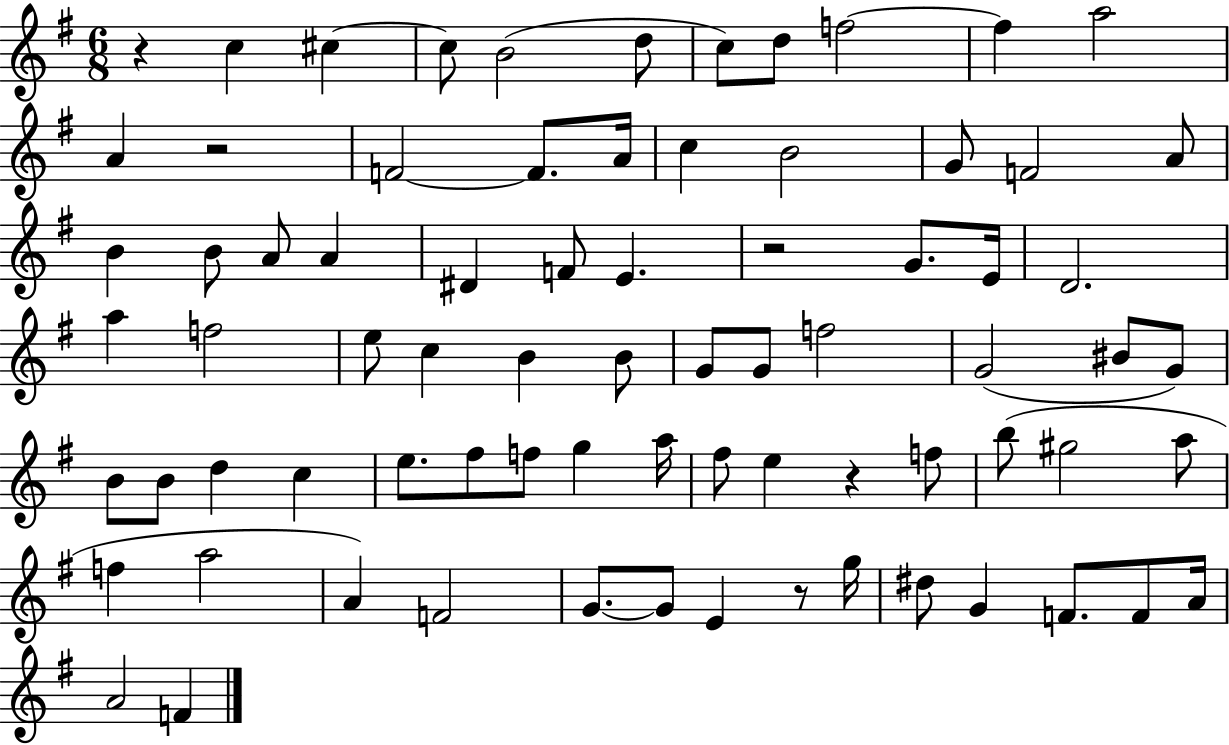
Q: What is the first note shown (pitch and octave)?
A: C5